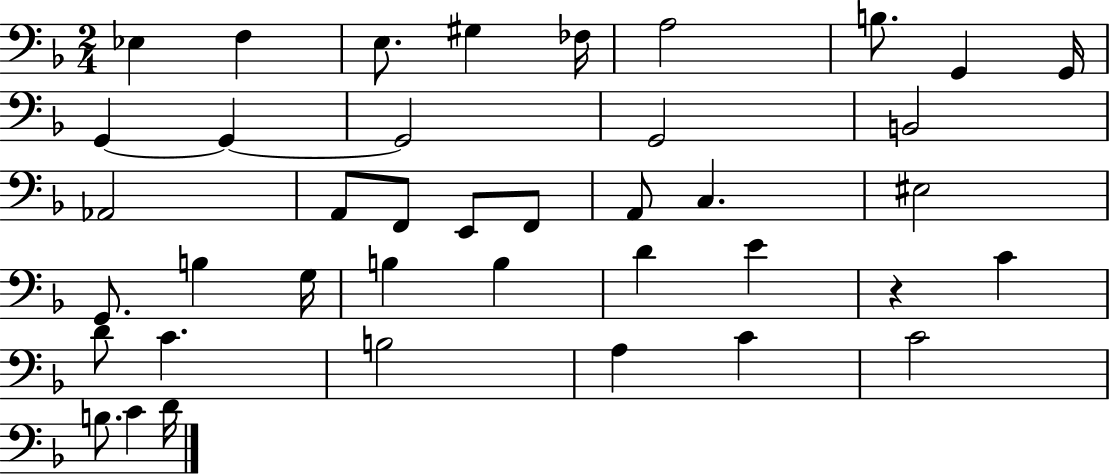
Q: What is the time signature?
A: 2/4